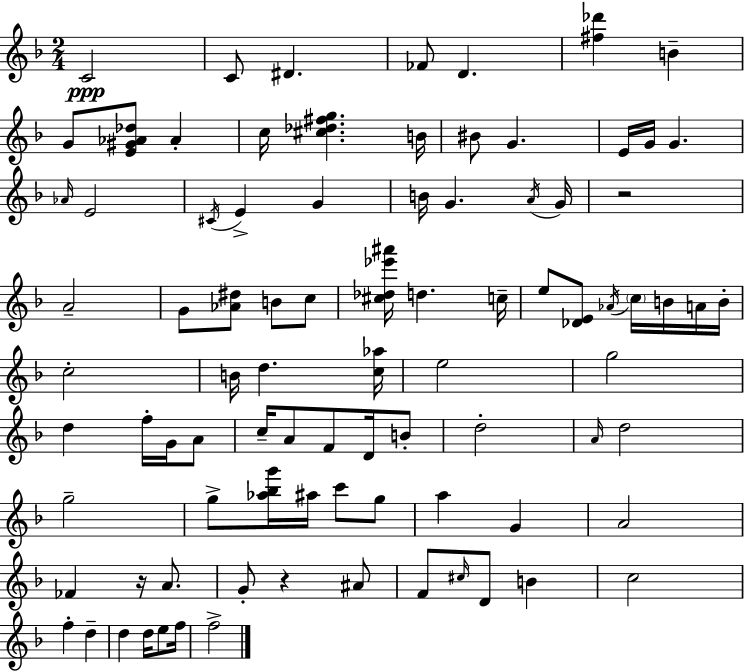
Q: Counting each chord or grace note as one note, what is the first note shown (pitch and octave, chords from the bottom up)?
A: C4